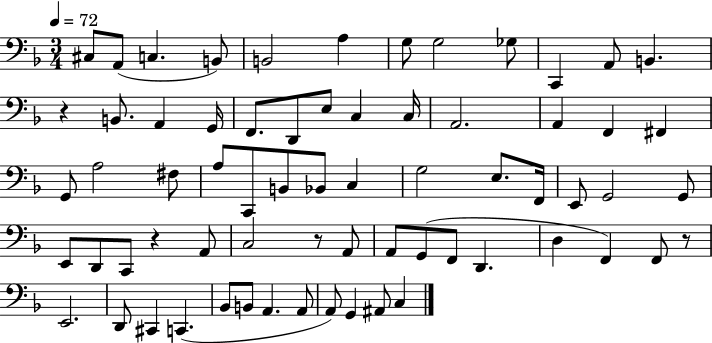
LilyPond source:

{
  \clef bass
  \numericTimeSignature
  \time 3/4
  \key f \major
  \tempo 4 = 72
  cis8 a,8( c4. b,8) | b,2 a4 | g8 g2 ges8 | c,4 a,8 b,4. | \break r4 b,8. a,4 g,16 | f,8. d,8 e8 c4 c16 | a,2. | a,4 f,4 fis,4 | \break g,8 a2 fis8 | a8 c,8 b,8 bes,8 c4 | g2 e8. f,16 | e,8 g,2 g,8 | \break e,8 d,8 c,8 r4 a,8 | c2 r8 a,8 | a,8 g,8( f,8 d,4. | d4 f,4) f,8 r8 | \break e,2. | d,8 cis,4 c,4.( | bes,8 b,8 a,4. a,8 | a,8) g,4 ais,8 c4 | \break \bar "|."
}